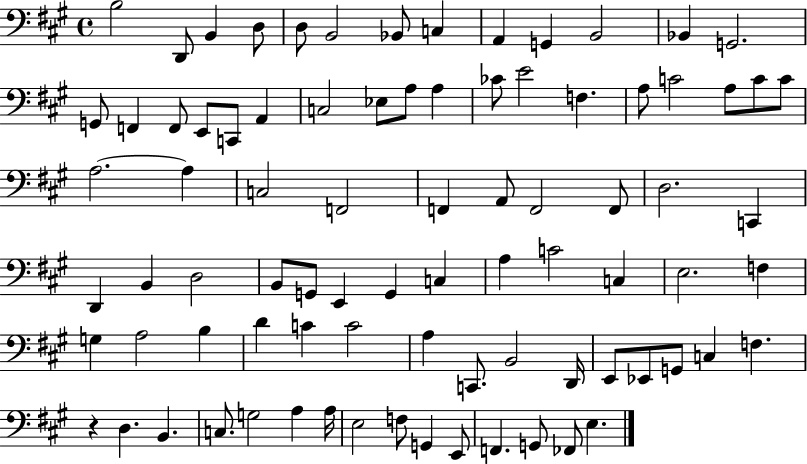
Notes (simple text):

B3/h D2/e B2/q D3/e D3/e B2/h Bb2/e C3/q A2/q G2/q B2/h Bb2/q G2/h. G2/e F2/q F2/e E2/e C2/e A2/q C3/h Eb3/e A3/e A3/q Cb4/e E4/h F3/q. A3/e C4/h A3/e C4/e C4/e A3/h. A3/q C3/h F2/h F2/q A2/e F2/h F2/e D3/h. C2/q D2/q B2/q D3/h B2/e G2/e E2/q G2/q C3/q A3/q C4/h C3/q E3/h. F3/q G3/q A3/h B3/q D4/q C4/q C4/h A3/q C2/e. B2/h D2/s E2/e Eb2/e G2/e C3/q F3/q. R/q D3/q. B2/q. C3/e. G3/h A3/q A3/s E3/h F3/e G2/q E2/e F2/q. G2/e Fb2/e E3/q.